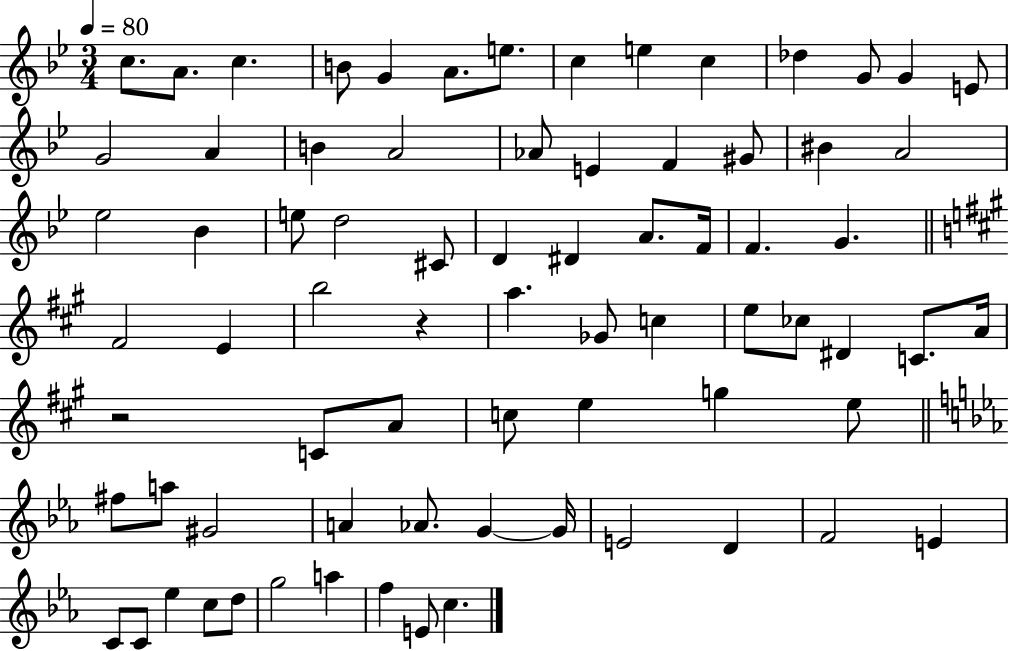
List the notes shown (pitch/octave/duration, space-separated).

C5/e. A4/e. C5/q. B4/e G4/q A4/e. E5/e. C5/q E5/q C5/q Db5/q G4/e G4/q E4/e G4/h A4/q B4/q A4/h Ab4/e E4/q F4/q G#4/e B#4/q A4/h Eb5/h Bb4/q E5/e D5/h C#4/e D4/q D#4/q A4/e. F4/s F4/q. G4/q. F#4/h E4/q B5/h R/q A5/q. Gb4/e C5/q E5/e Cb5/e D#4/q C4/e. A4/s R/h C4/e A4/e C5/e E5/q G5/q E5/e F#5/e A5/e G#4/h A4/q Ab4/e. G4/q G4/s E4/h D4/q F4/h E4/q C4/e C4/e Eb5/q C5/e D5/e G5/h A5/q F5/q E4/e C5/q.